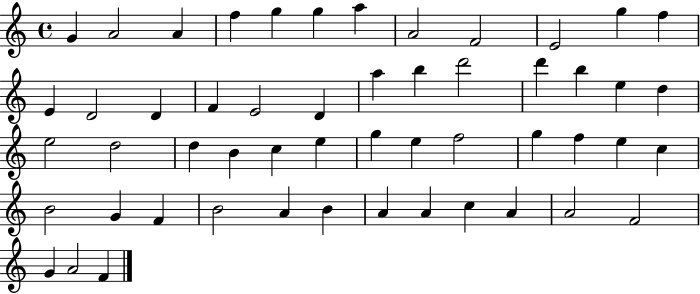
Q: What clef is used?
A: treble